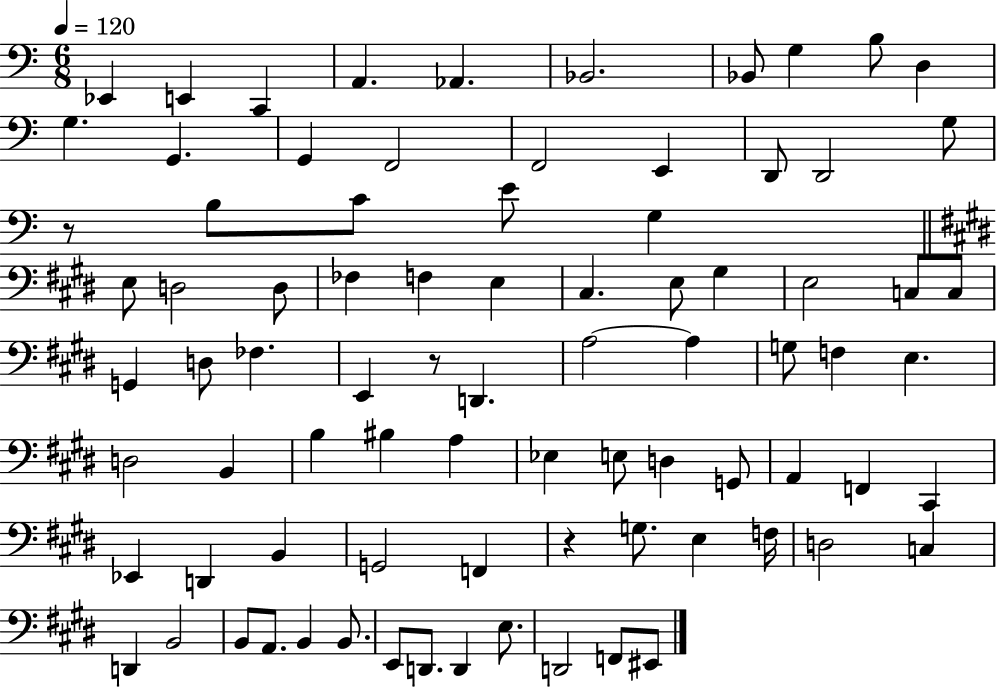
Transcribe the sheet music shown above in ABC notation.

X:1
T:
M:6/8
L:1/8
Q:1/4=120
K:C clef=bass
_E,,2 =E,,2 C,,2 | A,,3 _A,,3 | _B,,6 | _B,, G,2 =B, D,2 |
G,3 G,,3 | G,,2 F,,4 | F,,4 E,,2 | D,, D,,4 G, |
z B, C E G,2 ||
K:E clef=bass
E, =D,4 =D, | _F,2 =F,2 E,2 | C,3 E, G,2 | E,4 =C, =C, |
=G,,2 =D, _F,3 | E,,2 z =D,,3 | A,4- A,2 | =G, =F,2 E,3 |
=D,4 B,,2 | B,2 ^B,2 A,2 | _E,2 =E, =D,2 =G,, | A,,2 =F,,2 C,,2 |
_E,,2 =D,,2 B,,2 | =G,,4 =F,,2 | z2 =G,3/2 E,2 =F,/2 | =D,4 =C,2 |
=D,,2 B,,4 | B,, A,,3/2 B,,2 B,,3/2 | E,, =D,,3/2 =D,,2 E,3/2 | =D,,4 =F,, ^E,, |]